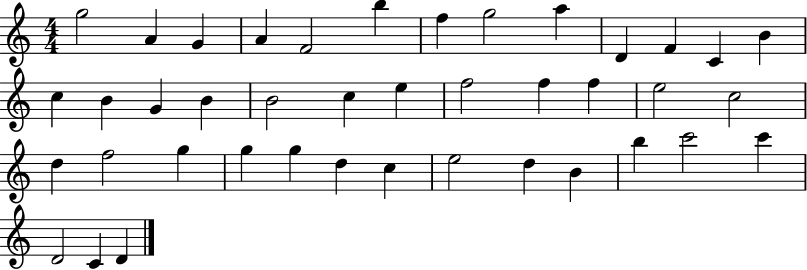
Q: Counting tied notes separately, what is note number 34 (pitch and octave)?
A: D5